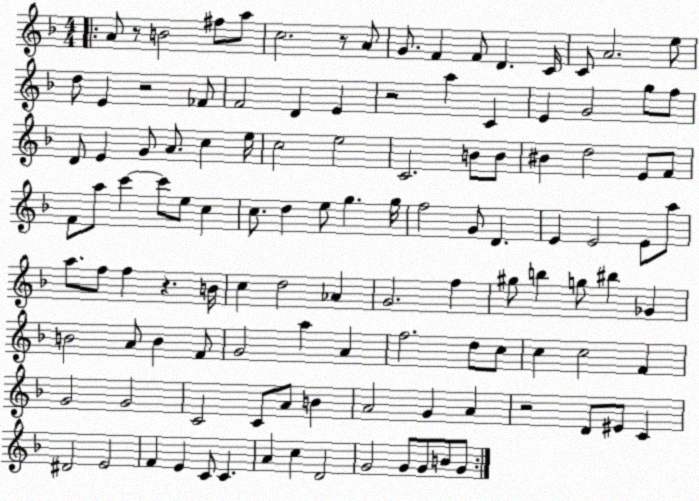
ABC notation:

X:1
T:
M:4/4
L:1/8
K:F
|: A z =B4 ^f a | c6 z A | G3/2 F2 F D3 C/2 | C A6 e |
d E2 z4 _F | F4 D2 E2 | z4 a2 C2 | E2 G4 g f |
D E2 G A3/2 c2 e/2 | c4 e4 | C6 =B =B | ^B2 d4 E F |
F a c'2- c' e c2 | c3/2 d2 e g3 g/2 | f4 G D3 | E2 E4 E a |
a3/2 f f2 z3 =B/2 | c2 d4 _A2 | G6 f2 | ^g =b2 =g ^b2 _G2 |
=B4 A =B2 F | G4 a2 A2 | f6 d c | c2 c4 F2 |
G4 G4 | C4 C A =B2 | A4 G2 A2 | z4 D ^E C2 |
^D4 E4 | F2 E2 C C3 | A2 c2 D4 | G4 G G =B G :|